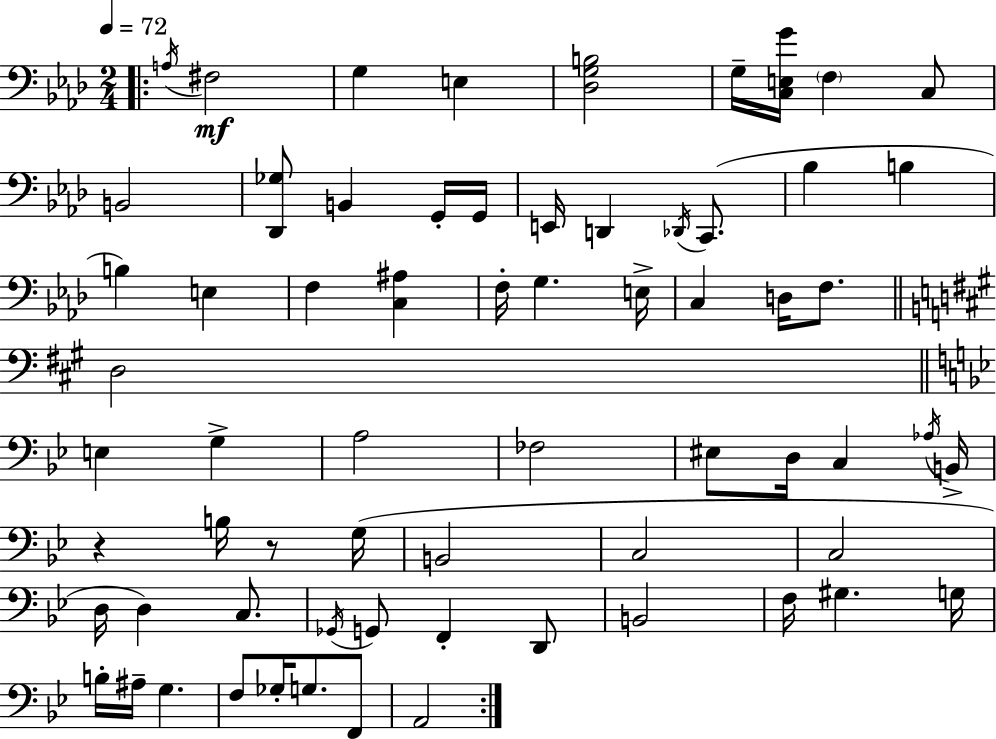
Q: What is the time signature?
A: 2/4